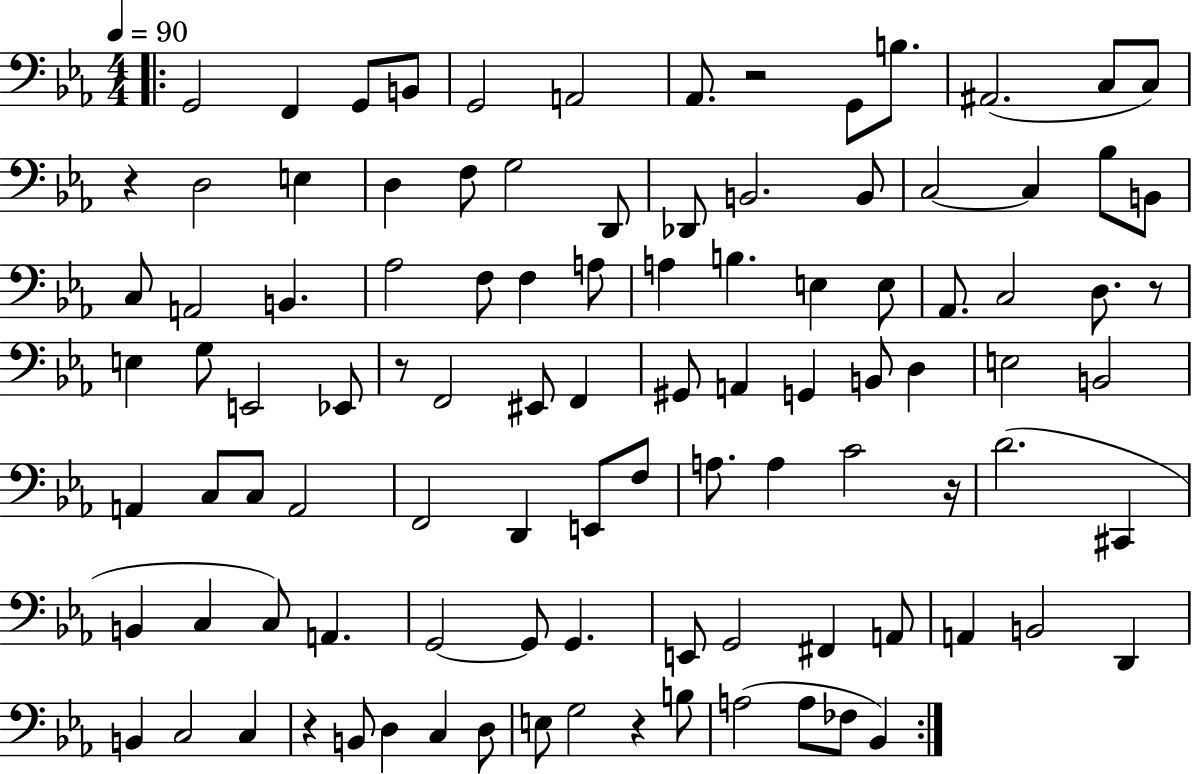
X:1
T:
M:4/4
L:1/8
Q:1/4=90
K:Eb clef=bass
|: G,,4 F,,2 G,, =B,, | G,,4 =A,,4 | A,,3/2 z4 G,, =B,3/2 | (^A,,6 C, C,) |
z2 D,4 =E,2 | D,2 F, G,4 D,, | _D,, =B,,6 =B,, | C,4- C,2 B, =B,, |
C, =A,,4 =B,,3 | A,4 F, F,2 =A, | =A,2 =B,3 =E,2 =E, | A,,3/2 C,4 D,3/2 z |
=E,2 G, =E,,4 _E,, | z F,,4 ^E,, F,,2 | ^G,, =A,,2 =G,,2 =B,, D,2 | =E,4 =B,,4 |
=A,,2 C, C, =A,,4 | F,,4 D,,2 =E,, F, | =A,3/2 =A,2 C4 z/2 | (D6 ^C,,2 |
=B,,2 C,2 C,) =A,,3 | G,,4- G,, G,,3 | =E,, G,,4 ^F,,2 =A,, | =A,,2 =B,,4 D,,2 |
=B,,2 C,4 C,2 | z2 =B,, D,2 C,2 D, | =E, G,4 z2 =B, | (=A,4 =A, _F, B,,2) :|